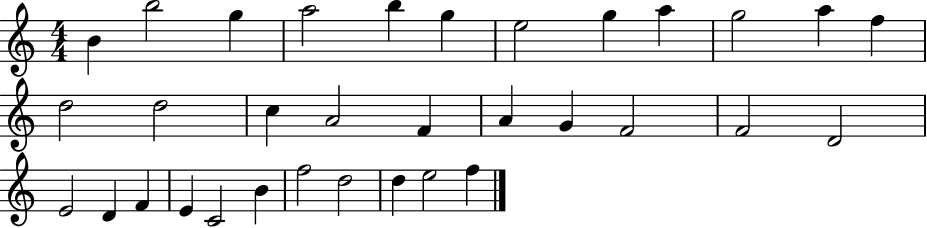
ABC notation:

X:1
T:
M:4/4
L:1/8
K:C
B2 b4 g2 | a4 b2 g2 | e4 g2 a2 | g4 a2 f2 |
d4 d4 | c2 A4 F2 | A2 G2 F4 | F4 D4 |
E4 D2 F2 | E2 C4 B2 | f4 d4 | d2 e4 f2 |]